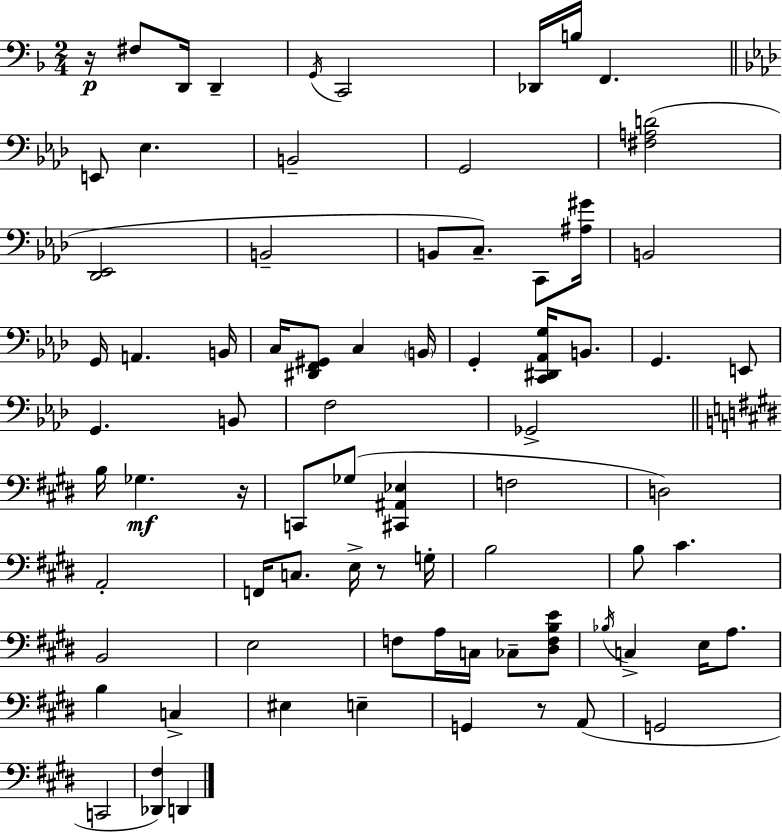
R/s F#3/e D2/s D2/q {G2/s} C2/h Db2/s B3/s F2/q. E2/e Eb3/q. B2/h G2/h [F#3,A3,D4]/h [Db2,Eb2]/h B2/h B2/e C3/e. C2/e [A#3,G#4]/s B2/h G2/s A2/q. B2/s C3/s [D#2,F2,G#2]/e C3/q B2/s G2/q [C2,D#2,Ab2,G3]/s B2/e. G2/q. E2/e G2/q. B2/e F3/h Gb2/h B3/s Gb3/q. R/s C2/e Gb3/e [C#2,A#2,Eb3]/q F3/h D3/h A2/h F2/s C3/e. E3/s R/e G3/s B3/h B3/e C#4/q. B2/h E3/h F3/e A3/s C3/s Cb3/e [D#3,F3,B3,E4]/e {Bb3/s} C3/q E3/s A3/e. B3/q C3/q E#3/q E3/q G2/q R/e A2/e G2/h C2/h [Db2,F#3]/q D2/q